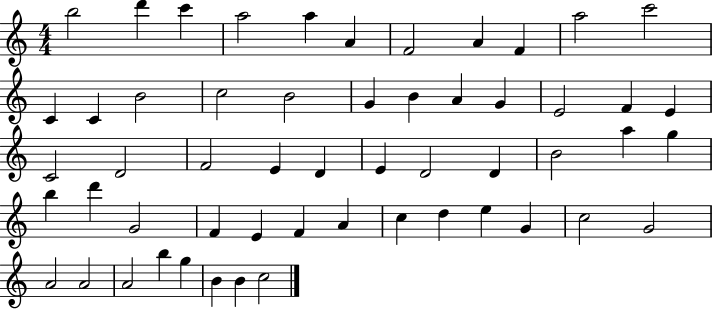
{
  \clef treble
  \numericTimeSignature
  \time 4/4
  \key c \major
  b''2 d'''4 c'''4 | a''2 a''4 a'4 | f'2 a'4 f'4 | a''2 c'''2 | \break c'4 c'4 b'2 | c''2 b'2 | g'4 b'4 a'4 g'4 | e'2 f'4 e'4 | \break c'2 d'2 | f'2 e'4 d'4 | e'4 d'2 d'4 | b'2 a''4 g''4 | \break b''4 d'''4 g'2 | f'4 e'4 f'4 a'4 | c''4 d''4 e''4 g'4 | c''2 g'2 | \break a'2 a'2 | a'2 b''4 g''4 | b'4 b'4 c''2 | \bar "|."
}